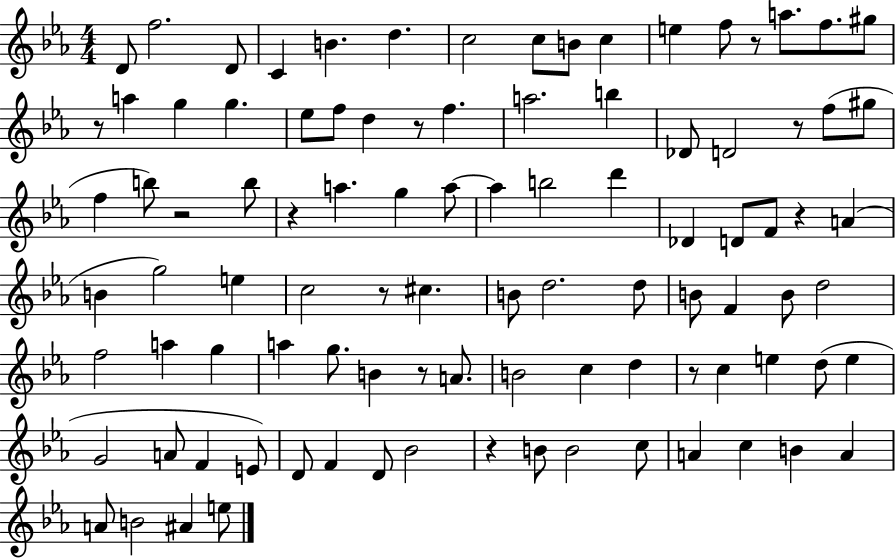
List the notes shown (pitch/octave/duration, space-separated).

D4/e F5/h. D4/e C4/q B4/q. D5/q. C5/h C5/e B4/e C5/q E5/q F5/e R/e A5/e. F5/e. G#5/e R/e A5/q G5/q G5/q. Eb5/e F5/e D5/q R/e F5/q. A5/h. B5/q Db4/e D4/h R/e F5/e G#5/e F5/q B5/e R/h B5/e R/q A5/q. G5/q A5/e A5/q B5/h D6/q Db4/q D4/e F4/e R/q A4/q B4/q G5/h E5/q C5/h R/e C#5/q. B4/e D5/h. D5/e B4/e F4/q B4/e D5/h F5/h A5/q G5/q A5/q G5/e. B4/q R/e A4/e. B4/h C5/q D5/q R/e C5/q E5/q D5/e E5/q G4/h A4/e F4/q E4/e D4/e F4/q D4/e Bb4/h R/q B4/e B4/h C5/e A4/q C5/q B4/q A4/q A4/e B4/h A#4/q E5/e